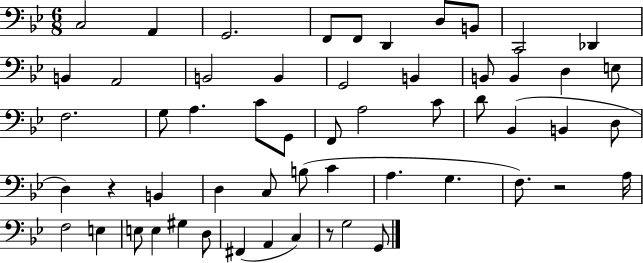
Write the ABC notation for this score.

X:1
T:
M:6/8
L:1/8
K:Bb clef=bass
C,4 A,,2 | G,,6 | F,, F,, D,,2 D, =B,, | C,,4 _D,,2 |
=B,,2 A,,4 | =B,,4 =B,,2 | G,,4 =B,,2 | =B,, =B,,2 D,2 =E, |
F,6 | G, A,3 C G,, | F,, A,4 C | D (B,,2 =B,,2 D, |
D,2) z2 =B,,2 | D,2 C, (=B, C2 | A,3 G,3 | F,3/2) z4 A,/2 |
F,4 =E,2 | =E, =E,2 ^G,2 D, | (^F,,2 A,,2 C,2) | z G,4 G,, |]